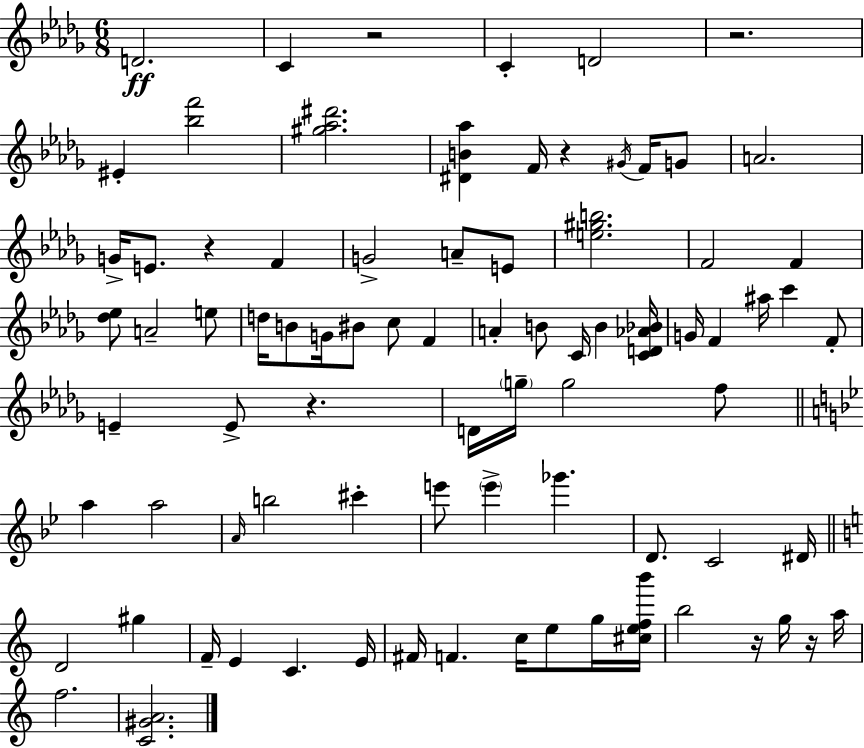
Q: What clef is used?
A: treble